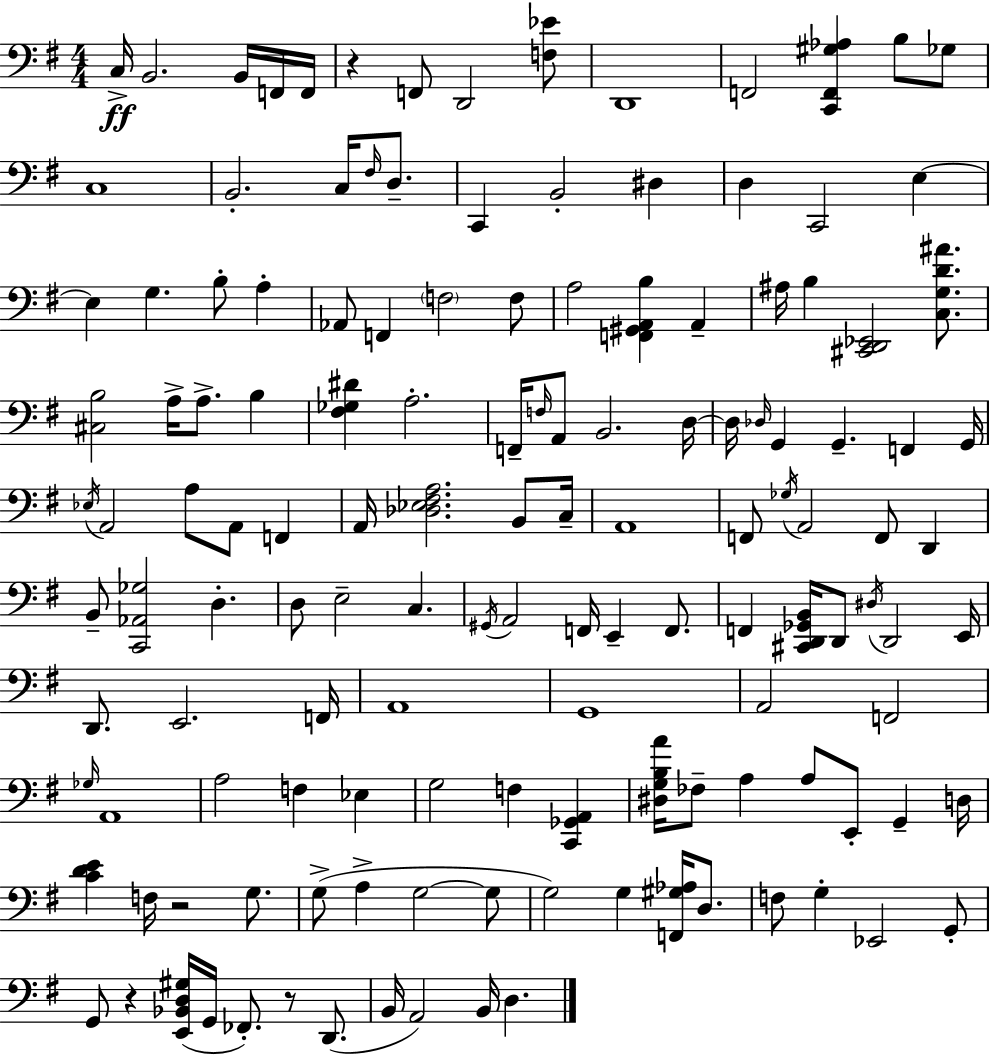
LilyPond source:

{
  \clef bass
  \numericTimeSignature
  \time 4/4
  \key g \major
  c16->\ff b,2. b,16 f,16 f,16 | r4 f,8 d,2 <f ees'>8 | d,1 | f,2 <c, f, gis aes>4 b8 ges8 | \break c1 | b,2.-. c16 \grace { fis16 } d8.-- | c,4 b,2-. dis4 | d4 c,2 e4~ | \break e4 g4. b8-. a4-. | aes,8 f,4 \parenthesize f2 f8 | a2 <f, gis, a, b>4 a,4-- | ais16 b4 <cis, d, ees,>2 <c g d' ais'>8. | \break <cis b>2 a16-> a8.-> b4 | <fis ges dis'>4 a2.-. | f,16-- \grace { f16 } a,8 b,2. d16~ | d16 \grace { des16 } g,4 g,4.-- f,4 g,16 | \break \acciaccatura { ees16 } a,2 a8 a,8 f,4 | a,16 <des ees fis a>2. b,8 c16-- | a,1 | f,8 \acciaccatura { ges16 } a,2 f,8 d,4 | \break b,8-- <c, aes, ges>2 d4.-. | d8 e2-- c4. | \acciaccatura { gis,16 } a,2 f,16 e,4-- f,8. | f,4 <cis, d, ges, b,>16 d,8 \acciaccatura { dis16 } d,2 e,16 | \break d,8. e,2. f,16 | a,1 | g,1 | a,2 f,2 | \break \grace { ges16 } a,1 | a2 f4 ees4 | g2 f4 <c, ges, a,>4 | <dis g b a'>16 fes8-- a4 a8 e,8-. g,4-- d16 | \break <c' d' e'>4 f16 r2 g8. | g8->( a4-> g2~ g8 | g2) g4 <f, gis aes>16 d8. | f8 g4-. ees,2 g,8-. | \break g,8 r4 <e, bes, d gis>16( g,16 fes,8.-.) r8 d,8.( | b,16 a,2) b,16 d4. | \bar "|."
}